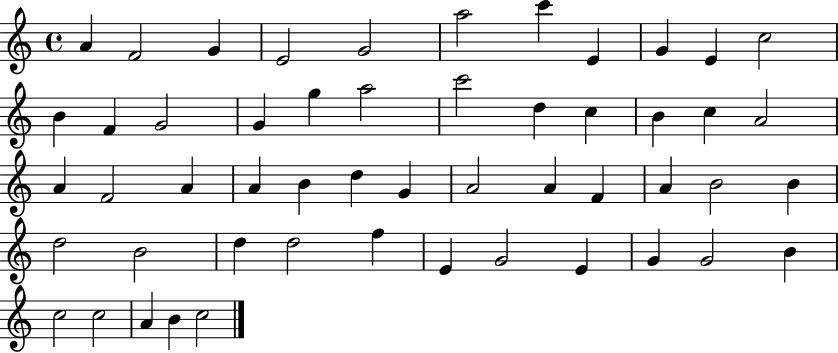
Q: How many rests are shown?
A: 0